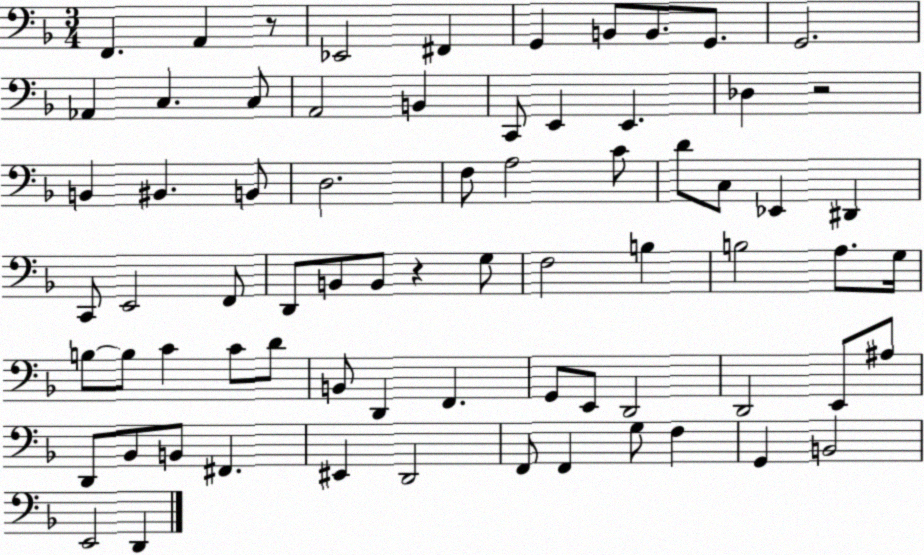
X:1
T:
M:3/4
L:1/8
K:F clef=bass
F,,3 A,,2 z | _E,,4 ^F,,2 | G,,2 =B,, =B,,3/2 G,,3/2 | G,,6 |
_A,,2 C,3 C, | A,,4 =B,,2 | C,, E,,2 E,,3 | _D,2 z4 |
=B,,2 ^B,,3 =B,, | D,6 | F, A,4 C | D C, _E,,2 ^D,,2 |
C,, E,,4 F,, | D,, =B,, =B,, z2 G, | F,4 =B,2 | =B,4 A,3/2 G,/2 |
=B,- =B, C2 C D | =B,, D,,2 F,,3 | G,, E,, D,,4 | D,,4 E,, ^A, |
D,, B,, =B,, ^F,,3 | ^E,,2 D,,4 | F,, F,,2 G, F,2 | G,,2 =B,,4 |
E,,4 D,,2 |]